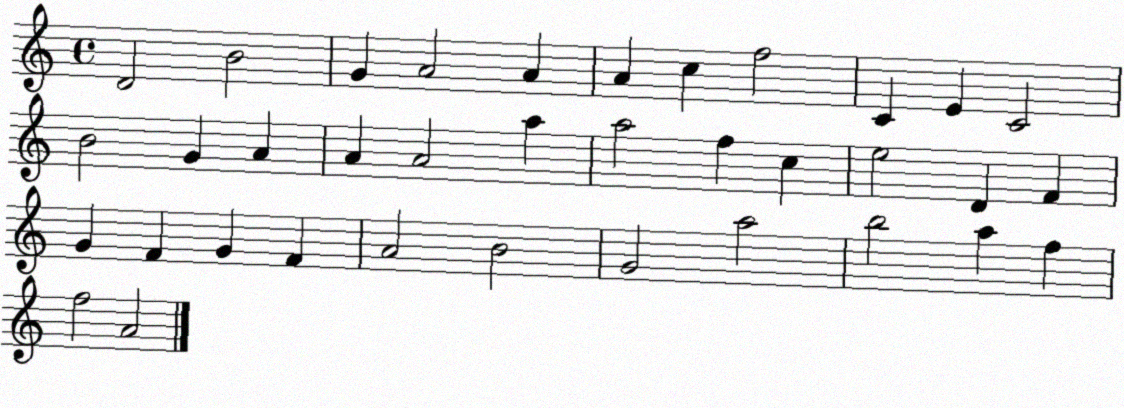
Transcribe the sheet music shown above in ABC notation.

X:1
T:
M:C
L:1/8
K:C
D4 B4 | G2 A4 A2 | A2 c2 f4 | C2 E2 C4 |
B4 G2 A2 | A2 A4 a2 | a4 f2 c2 | e4 D2 F2 |
G2 F2 G2 F2 | A4 B4 | G4 a4 | b4 a2 f2 |
f4 A4 |]